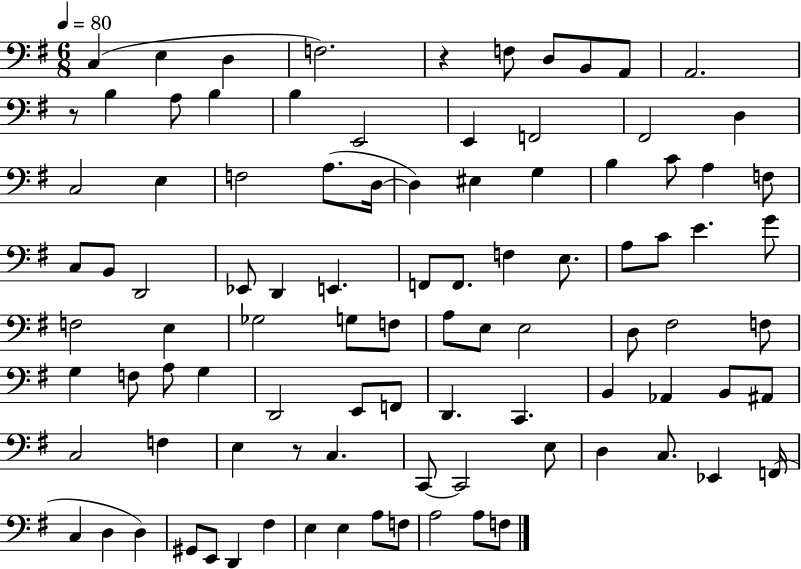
C3/q E3/q D3/q F3/h. R/q F3/e D3/e B2/e A2/e A2/h. R/e B3/q A3/e B3/q B3/q E2/h E2/q F2/h F#2/h D3/q C3/h E3/q F3/h A3/e. D3/s D3/q E#3/q G3/q B3/q C4/e A3/q F3/e C3/e B2/e D2/h Eb2/e D2/q E2/q. F2/e F2/e. F3/q E3/e. A3/e C4/e E4/q. G4/e F3/h E3/q Gb3/h G3/e F3/e A3/e E3/e E3/h D3/e F#3/h F3/e G3/q F3/e A3/e G3/q D2/h E2/e F2/e D2/q. C2/q. B2/q Ab2/q B2/e A#2/e C3/h F3/q E3/q R/e C3/q. C2/e C2/h E3/e D3/q C3/e. Eb2/q F2/s C3/q D3/q D3/q G#2/e E2/e D2/q F#3/q E3/q E3/q A3/e F3/e A3/h A3/e F3/e